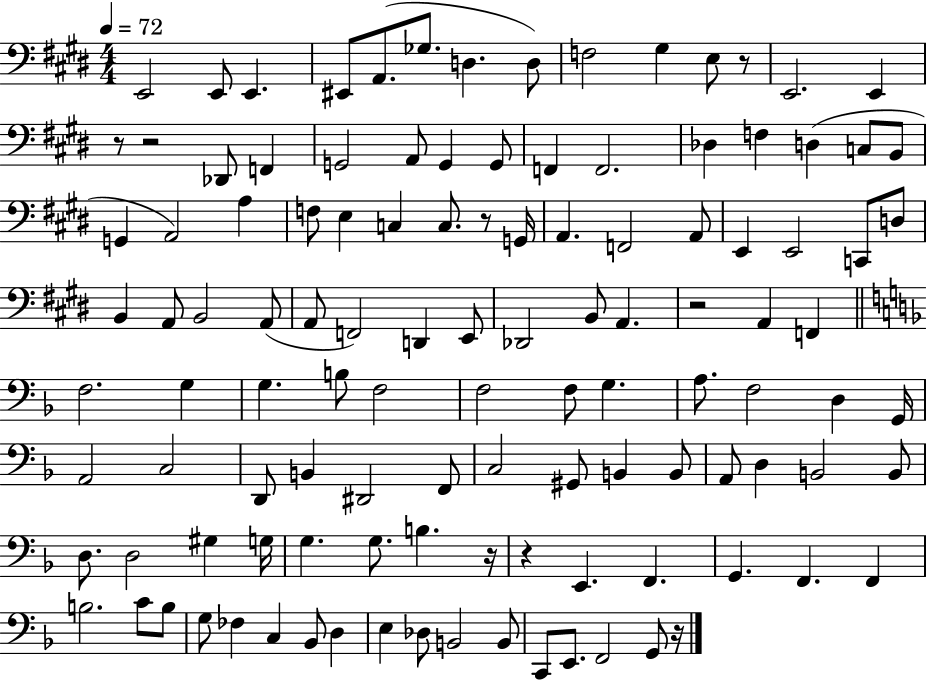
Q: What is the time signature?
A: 4/4